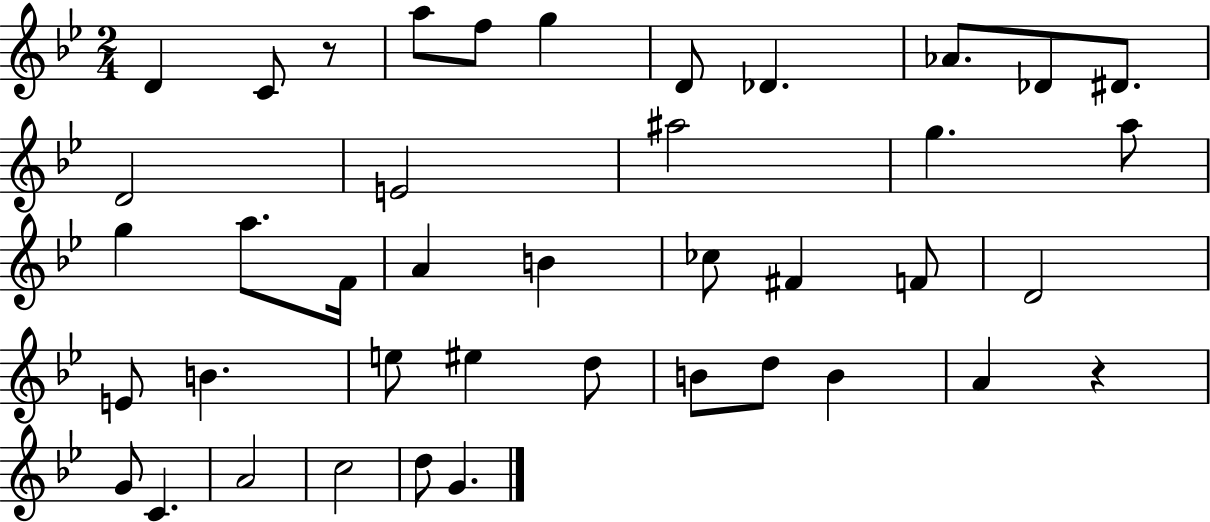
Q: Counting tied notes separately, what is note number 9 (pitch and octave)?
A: Db4